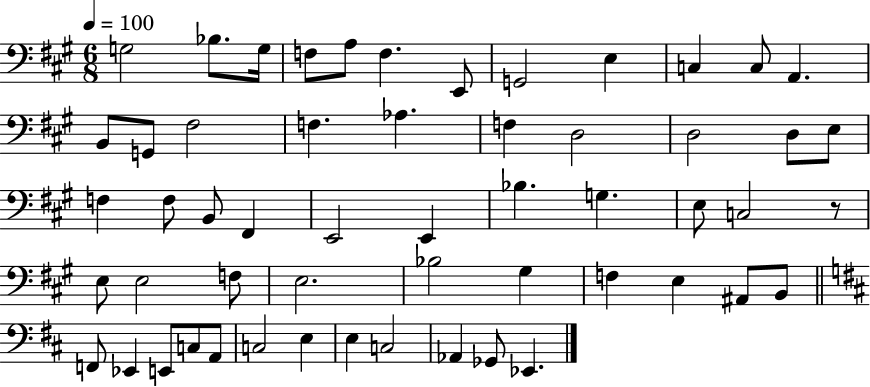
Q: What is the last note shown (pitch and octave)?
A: Eb2